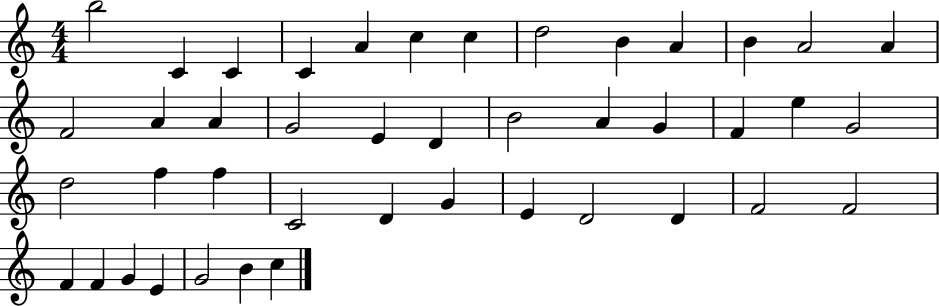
{
  \clef treble
  \numericTimeSignature
  \time 4/4
  \key c \major
  b''2 c'4 c'4 | c'4 a'4 c''4 c''4 | d''2 b'4 a'4 | b'4 a'2 a'4 | \break f'2 a'4 a'4 | g'2 e'4 d'4 | b'2 a'4 g'4 | f'4 e''4 g'2 | \break d''2 f''4 f''4 | c'2 d'4 g'4 | e'4 d'2 d'4 | f'2 f'2 | \break f'4 f'4 g'4 e'4 | g'2 b'4 c''4 | \bar "|."
}